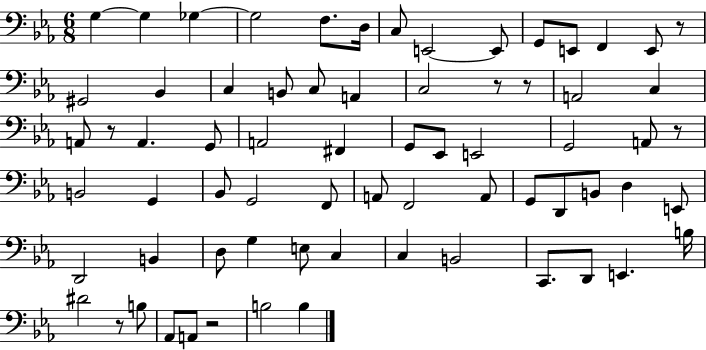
G3/q G3/q Gb3/q Gb3/h F3/e. D3/s C3/e E2/h E2/e G2/e E2/e F2/q E2/e R/e G#2/h Bb2/q C3/q B2/e C3/e A2/q C3/h R/e R/e A2/h C3/q A2/e R/e A2/q. G2/e A2/h F#2/q G2/e Eb2/e E2/h G2/h A2/e R/e B2/h G2/q Bb2/e G2/h F2/e A2/e F2/h A2/e G2/e D2/e B2/e D3/q E2/e D2/h B2/q D3/e G3/q E3/e C3/q C3/q B2/h C2/e. D2/e E2/q. B3/s D#4/h R/e B3/e Ab2/e A2/e R/h B3/h B3/q